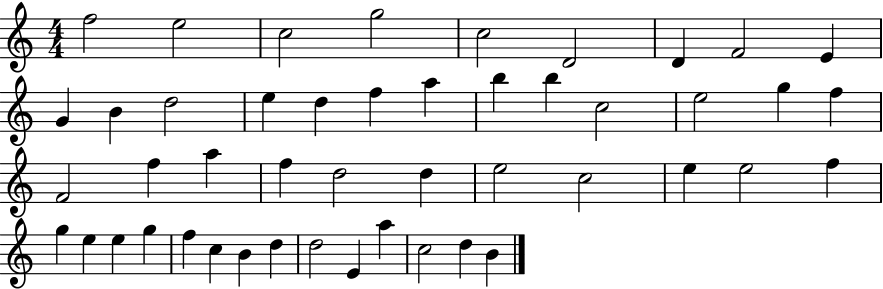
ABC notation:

X:1
T:
M:4/4
L:1/8
K:C
f4 e4 | c4 g4 | c4 D4 | D2 F4 E2 |
G2 B2 d4 | e2 d2 f2 a2 | b2 b2 c4 | e4 g2 f2 |
F4 f2 a2 | f2 d4 d2 | e4 c4 | e2 e4 f2 |
g2 e2 e2 g2 | f2 c2 B2 d2 | d4 E2 a2 | c4 d2 B2 |]